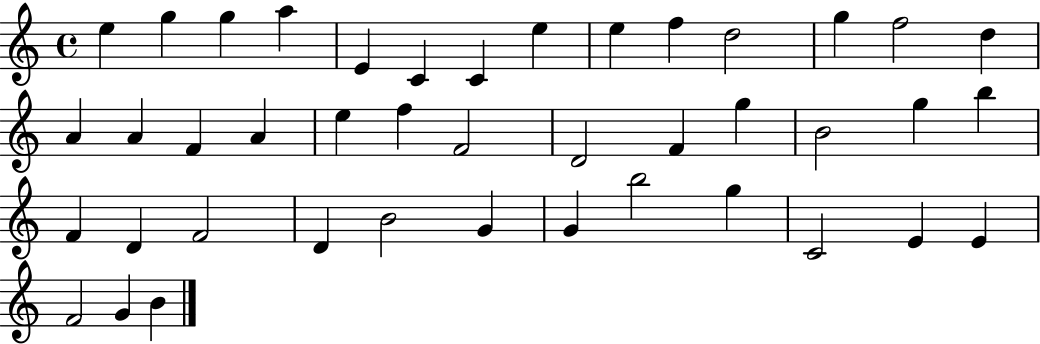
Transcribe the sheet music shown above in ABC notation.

X:1
T:
M:C
L:1/8
K:C
e2 g2 g2 a2 | E2 C2 C2 e2 | e2 f2 d4 | g2 f4 d2 |
A2 A2 F2 A2 | e2 f2 F4 | D4 F2 g2 | B4 g2 b2 |
F2 D2 F4 | D2 B4 G2 | G2 b4 g2 | C4 E2 E2 |
F4 G2 B2 |]